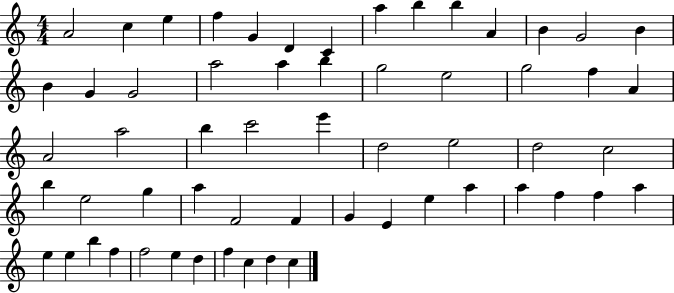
{
  \clef treble
  \numericTimeSignature
  \time 4/4
  \key c \major
  a'2 c''4 e''4 | f''4 g'4 d'4 c'4 | a''4 b''4 b''4 a'4 | b'4 g'2 b'4 | \break b'4 g'4 g'2 | a''2 a''4 b''4 | g''2 e''2 | g''2 f''4 a'4 | \break a'2 a''2 | b''4 c'''2 e'''4 | d''2 e''2 | d''2 c''2 | \break b''4 e''2 g''4 | a''4 f'2 f'4 | g'4 e'4 e''4 a''4 | a''4 f''4 f''4 a''4 | \break e''4 e''4 b''4 f''4 | f''2 e''4 d''4 | f''4 c''4 d''4 c''4 | \bar "|."
}